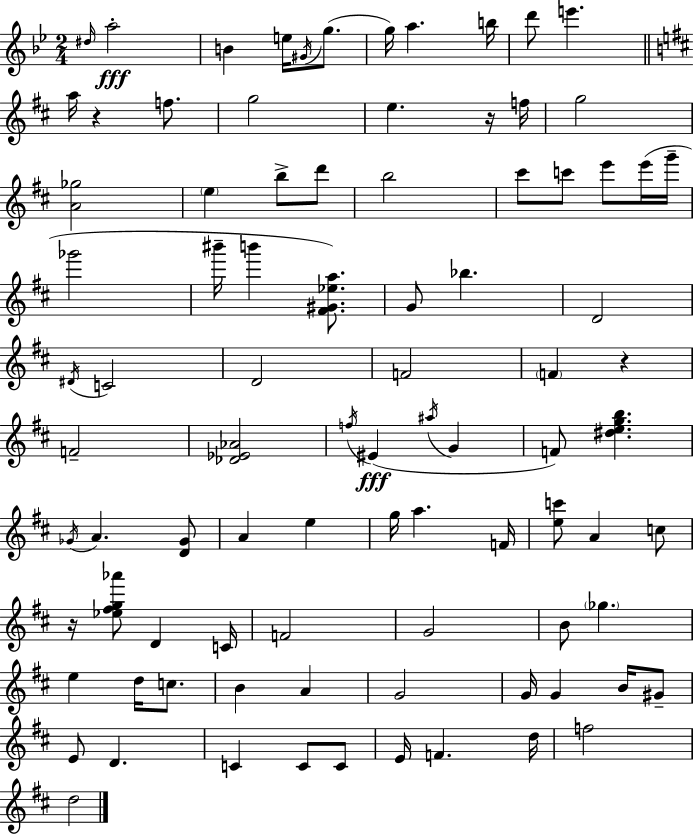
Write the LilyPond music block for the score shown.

{
  \clef treble
  \numericTimeSignature
  \time 2/4
  \key bes \major
  \grace { dis''16 }\fff a''2-. | b'4 e''16 \acciaccatura { gis'16 }( g''8. | g''16) a''4. b''16 | d'''8 e'''4. | \break \bar "||" \break \key d \major a''16 r4 f''8. | g''2 | e''4. r16 f''16 | g''2 | \break <a' ges''>2 | \parenthesize e''4 b''8-> d'''8 | b''2 | cis'''8 c'''8 e'''8 e'''16( g'''16-- | \break ges'''2 | bis'''16-- b'''4 <fis' gis' ees'' a''>8.) | g'8 bes''4. | d'2 | \break \acciaccatura { dis'16 } c'2 | d'2 | f'2 | \parenthesize f'4 r4 | \break f'2-- | <des' ees' aes'>2 | \acciaccatura { f''16 }\fff eis'4( \acciaccatura { ais''16 } g'4 | f'8) <dis'' e'' g'' b''>4. | \break \acciaccatura { ges'16 } a'4. <d' ges'>8 | a'4 e''4 | g''16 a''4. f'16 | <e'' c'''>8 a'4 c''8 | \break r16 <ees'' fis'' g'' aes'''>8 d'4 c'16 | f'2 | g'2 | b'8 \parenthesize ges''4. | \break e''4 d''16 c''8. | b'4 a'4 | g'2 | g'16 g'4 b'16 gis'8-- | \break e'8 d'4. | c'4 c'8 c'8 | e'16 f'4. d''16 | f''2 | \break d''2 | \bar "|."
}